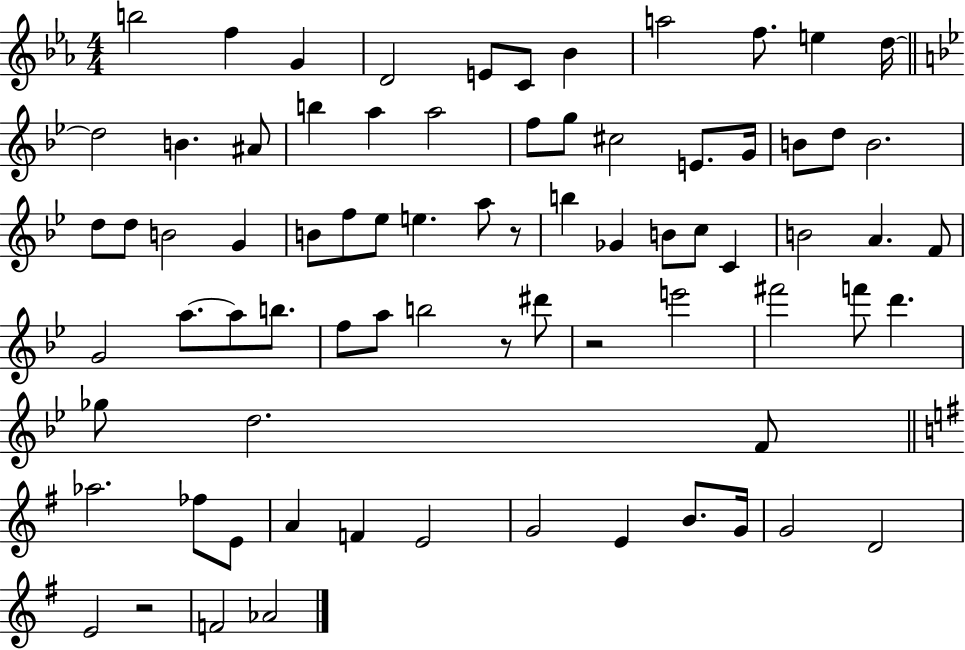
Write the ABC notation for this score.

X:1
T:
M:4/4
L:1/8
K:Eb
=b4 f2 G2 | D4 =E C B2 | =a4 f3/2 =e2 d/2- ||
K:Bb
d4 =B3 ^A | =b2 a2 a4 | f g ^c4 =E3/2 G/2 | =B d =B6 |
d d =B4 G2 | =B f e =e3 a z | =b2 _G2 =B c C2 | =B4 A3 F |
G4 a3/2- a =b3/2 | f a =b4 z ^d' | z4 =e'4 | ^f'4 =f' d'3 |
_g d6 F ||
K:G
_a6 _f E | A2 =F2 E4 | G4 E2 B3/2 G/2 | G4 D4 |
E4 z4 | =F4 _A4 |]